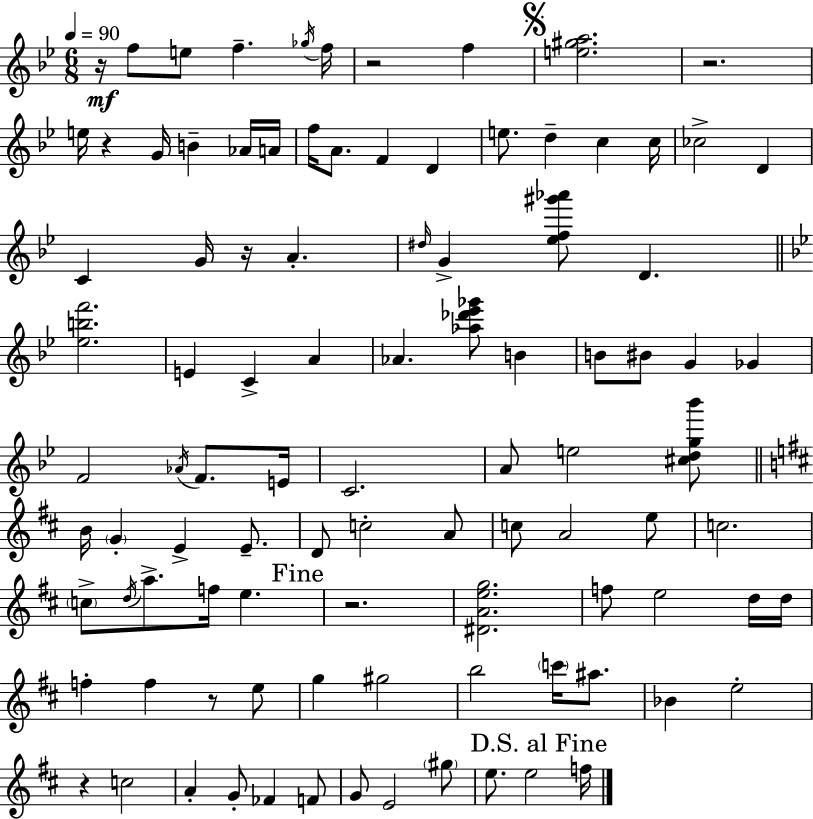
R/s F5/e E5/e F5/q. {Gb5/s} F5/s R/h F5/q [E5,G#5,A5]/h. R/h. E5/s R/q G4/s B4/q Ab4/s A4/s F5/s A4/e. F4/q D4/q E5/e. D5/q C5/q C5/s Cb5/h D4/q C4/q G4/s R/s A4/q. {D#5/s} G4/q [Eb5,F5,G#6,Ab6]/e D4/q. [Eb5,B5,F6]/h. E4/q C4/q A4/q Ab4/q. [Ab5,Db6,Eb6,Gb6]/e B4/q B4/e B#4/e G4/q Gb4/q F4/h {Ab4/s} F4/e. E4/s C4/h. A4/e E5/h [C#5,D5,G5,Bb6]/e B4/s G4/q E4/q E4/e. D4/e C5/h A4/e C5/e A4/h E5/e C5/h. C5/e {D5/s} A5/e. F5/s E5/q. R/h. [D#4,A4,E5,G5]/h. F5/e E5/h D5/s D5/s F5/q F5/q R/e E5/e G5/q G#5/h B5/h C6/s A#5/e. Bb4/q E5/h R/q C5/h A4/q G4/e Fb4/q F4/e G4/e E4/h G#5/e E5/e. E5/h F5/s